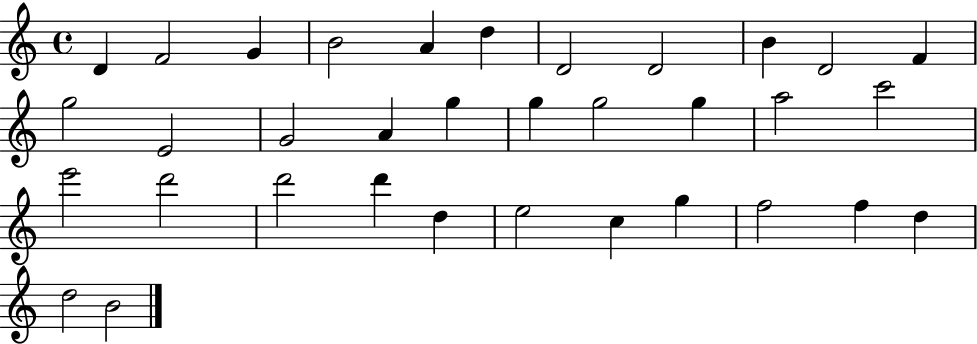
X:1
T:
M:C
L:1/8
K:C
D2 F4 G2 | B4 A2 d2 | D4 D4 | B2 D4 F2 |
g4 E4 | G4 A2 g2 | g2 g4 g2 | a4 c'4 |
e'4 d'4 | d'4 d'2 d2 | e4 c2 g2 | f4 f2 d2 |
d4 B4 |]